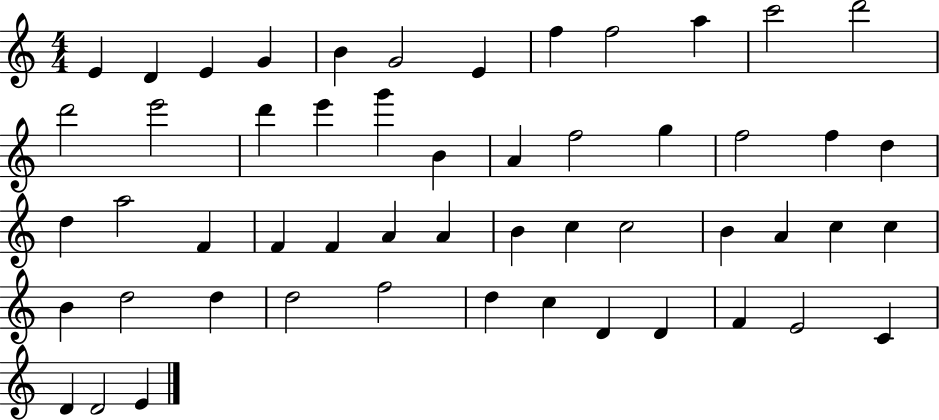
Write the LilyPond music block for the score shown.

{
  \clef treble
  \numericTimeSignature
  \time 4/4
  \key c \major
  e'4 d'4 e'4 g'4 | b'4 g'2 e'4 | f''4 f''2 a''4 | c'''2 d'''2 | \break d'''2 e'''2 | d'''4 e'''4 g'''4 b'4 | a'4 f''2 g''4 | f''2 f''4 d''4 | \break d''4 a''2 f'4 | f'4 f'4 a'4 a'4 | b'4 c''4 c''2 | b'4 a'4 c''4 c''4 | \break b'4 d''2 d''4 | d''2 f''2 | d''4 c''4 d'4 d'4 | f'4 e'2 c'4 | \break d'4 d'2 e'4 | \bar "|."
}